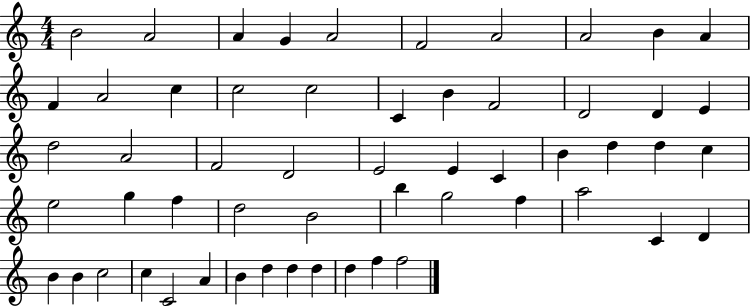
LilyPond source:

{
  \clef treble
  \numericTimeSignature
  \time 4/4
  \key c \major
  b'2 a'2 | a'4 g'4 a'2 | f'2 a'2 | a'2 b'4 a'4 | \break f'4 a'2 c''4 | c''2 c''2 | c'4 b'4 f'2 | d'2 d'4 e'4 | \break d''2 a'2 | f'2 d'2 | e'2 e'4 c'4 | b'4 d''4 d''4 c''4 | \break e''2 g''4 f''4 | d''2 b'2 | b''4 g''2 f''4 | a''2 c'4 d'4 | \break b'4 b'4 c''2 | c''4 c'2 a'4 | b'4 d''4 d''4 d''4 | d''4 f''4 f''2 | \break \bar "|."
}